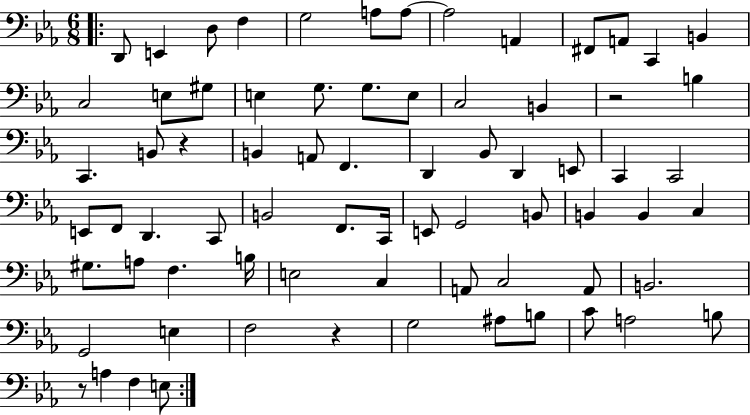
{
  \clef bass
  \numericTimeSignature
  \time 6/8
  \key ees \major
  \repeat volta 2 { \bar ".|:" d,8 e,4 d8 f4 | g2 a8 a8~ | a2 a,4 | fis,8 a,8 c,4 b,4 | \break c2 e8 gis8 | e4 g8. g8. e8 | c2 b,4 | r2 b4 | \break c,4. b,8 r4 | b,4 a,8 f,4. | d,4 bes,8 d,4 e,8 | c,4 c,2 | \break e,8 f,8 d,4. c,8 | b,2 f,8. c,16 | e,8 g,2 b,8 | b,4 b,4 c4 | \break gis8. a8 f4. b16 | e2 c4 | a,8 c2 a,8 | b,2. | \break g,2 e4 | f2 r4 | g2 ais8 b8 | c'8 a2 b8 | \break r8 a4 f4 e8 | }
}